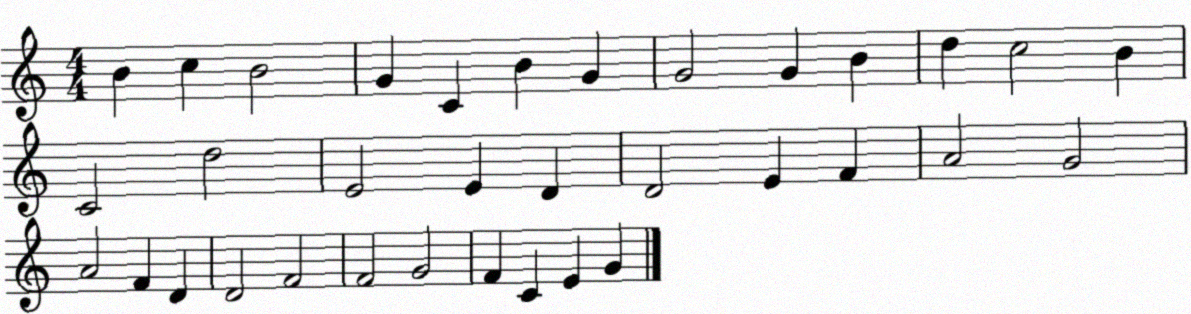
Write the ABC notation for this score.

X:1
T:
M:4/4
L:1/8
K:C
B2 c2 B4 | G2 C2 B2 G2 | G4 G2 B2 | d2 c4 B2 |
C4 d4 | E4 E2 D2 | D4 E2 F2 | A4 G4 |
A4 F2 D2 | D4 F4 | F4 G4 | F2 C2 E2 G2 |]